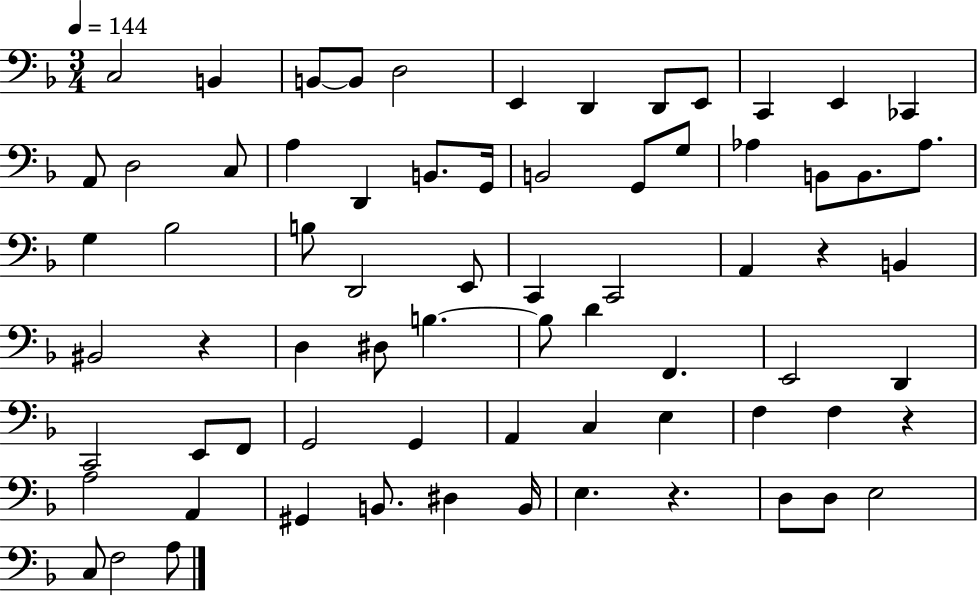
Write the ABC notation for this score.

X:1
T:
M:3/4
L:1/8
Q:1/4=144
K:F clef=bass
C,4 =B,,2 | =B,,- =B,, D,4 | E,,2 D,,2 D,, E,, | C,,2 E,,2 _C,,2 |
A,, D,4 C, | A,2 D,,2 =B,,3/2 G,,/2 | =B,,4 G,, G, | _A,2 =B,, =B,,3/2 _A,3/2 |
G,2 B,4 | =B, D,,4 E,, | C,,2 C,,4 | A,,2 z2 =B,,2 |
^B,,4 z2 | D,2 ^D, =B,3- | =B, D2 F,,3 | E,,4 D,,2 |
C,,4 E,, F,, | G,,4 G,,2 | A,,2 C,2 E,2 | F,2 F,2 z2 |
A,4 A,,2 | ^G,,2 =B,,3/2 ^D,2 =B,,/2 | E,3 z3 | D, D, E,4 |
C, F,4 A, |]